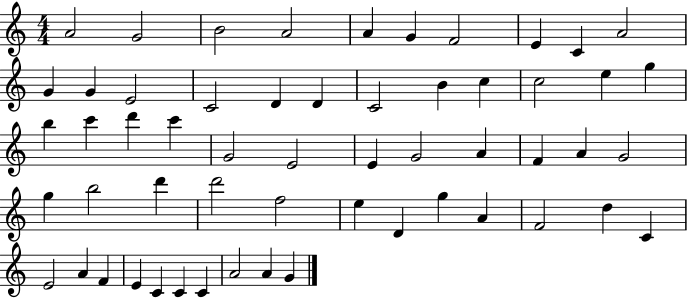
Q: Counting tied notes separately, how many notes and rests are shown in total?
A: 56